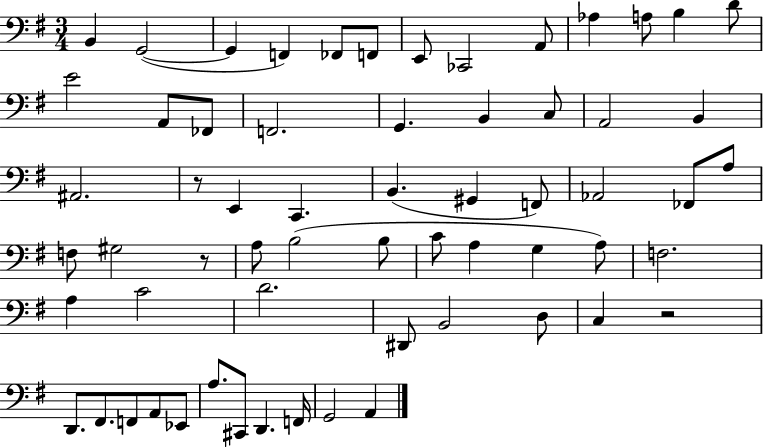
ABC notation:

X:1
T:
M:3/4
L:1/8
K:G clef=bass
B,,2 (G,,4- | G,,2 =F,,2) _F,, =F,, | E,, _C,,4 A,, | _A,2 =A, B,2 D |
E4 A,, _F,, | =F,,6 | G,,3 B,,2 C, | A,,4 B,,2 |
^A,,6 | z E,,2 C,,3 | (B,,3 ^G,,2 =F,,) | _A,,4 _F,, =A, |
=F, ^G,4 z | A, (B,4 B, | C A,2 G,2 A,) | =F,6 |
A,2 C4 | D6 | ^D,, B,,4 =D, | C,2 z4 |
D,,3/2 F,,3/2 =F,, A,, _E,, | A,3/2 ^C,, D,,3 =F,,/2 | G,,4 A,,2 |]